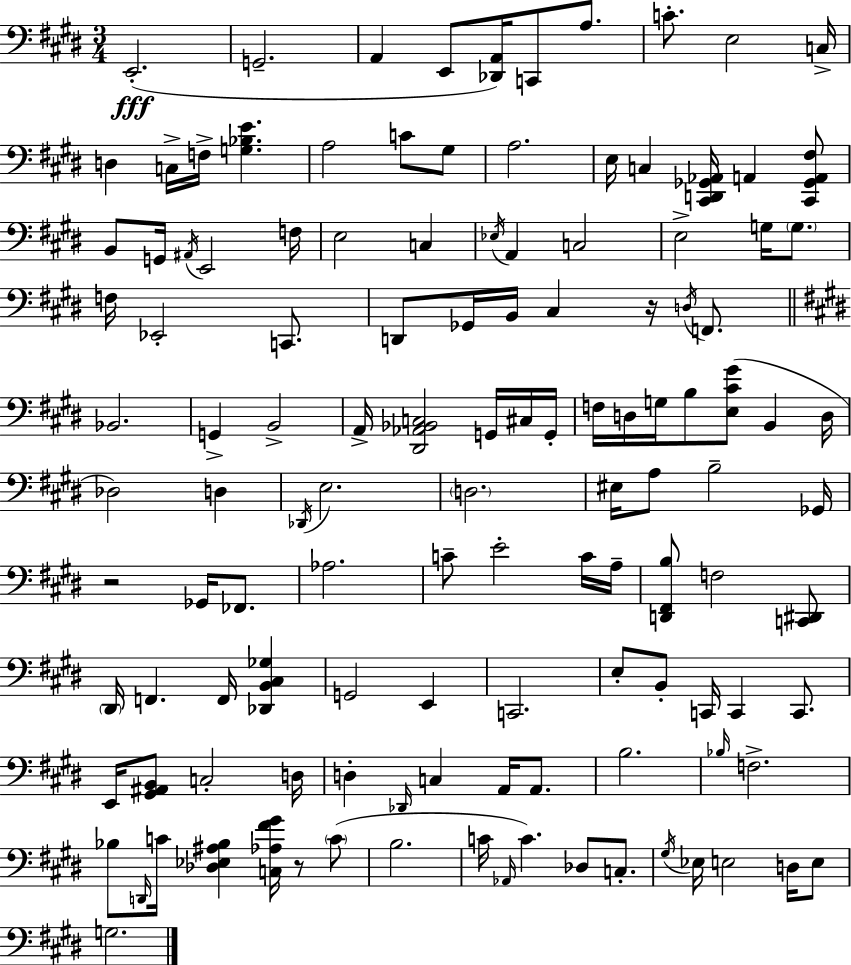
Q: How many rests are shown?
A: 3